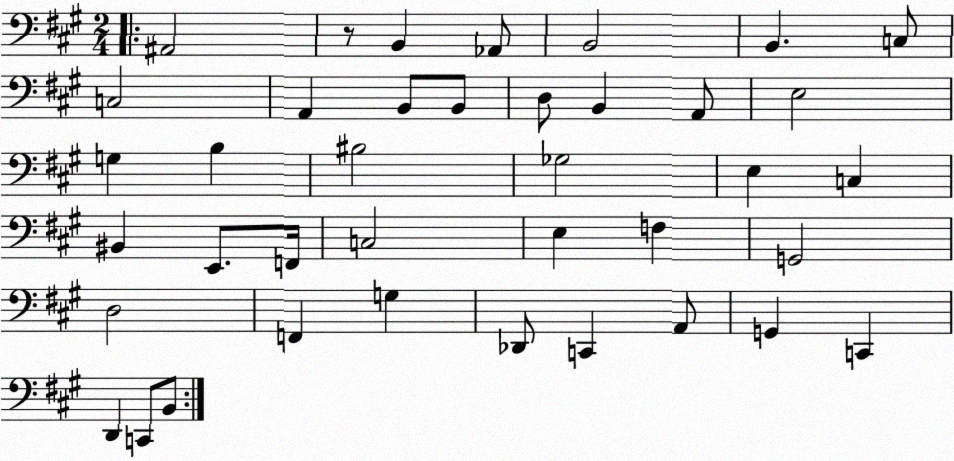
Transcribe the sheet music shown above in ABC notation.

X:1
T:
M:2/4
L:1/8
K:A clef=bass
|: ^A,,4 | z B,,2 _A,, | B,,4 | B,,3 =C, |
=C,4 | A,,2 B,, B,, | D, B,,2 A,, | E,4 |
=G,2 B,2 | ^B,4 | _G,4 | E,2 =C,2 |
^B,,2 E,,3/2 =F,,/2 | =C,4 | E,2 =F,2 | =G,,4 |
D,4 | =F,,2 =G,2 | _D,, =C,,2 A,, | =G,,2 =C,,2 |
D,,2 =C,, B,, :|